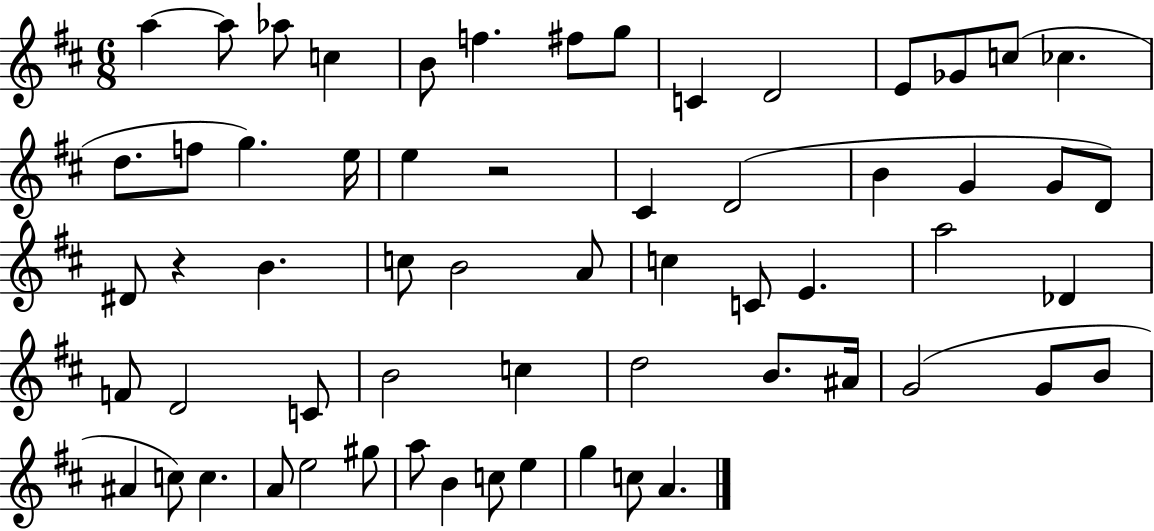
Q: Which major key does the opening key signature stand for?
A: D major